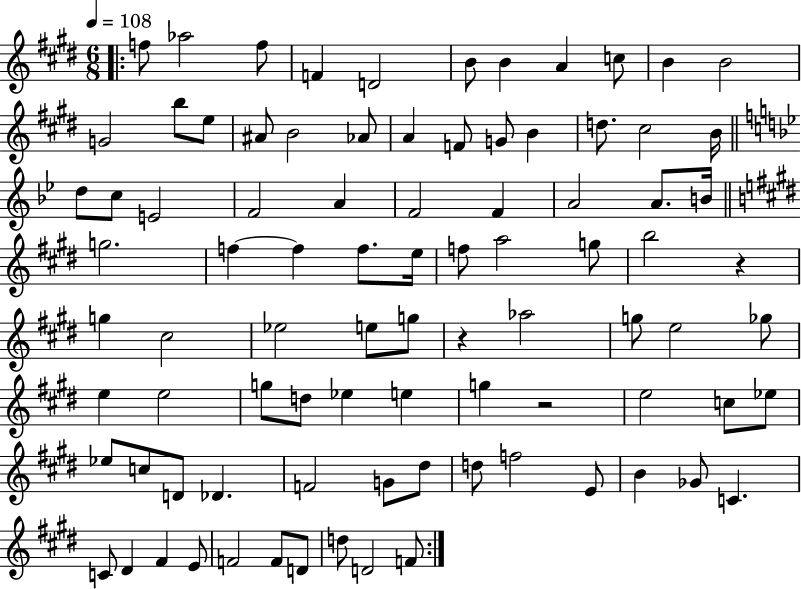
{
  \clef treble
  \numericTimeSignature
  \time 6/8
  \key e \major
  \tempo 4 = 108
  \repeat volta 2 { \bar ".|:" f''8 aes''2 f''8 | f'4 d'2 | b'8 b'4 a'4 c''8 | b'4 b'2 | \break g'2 b''8 e''8 | ais'8 b'2 aes'8 | a'4 f'8 g'8 b'4 | d''8. cis''2 b'16 | \break \bar "||" \break \key bes \major d''8 c''8 e'2 | f'2 a'4 | f'2 f'4 | a'2 a'8. b'16 | \break \bar "||" \break \key e \major g''2. | f''4~ f''4 f''8. e''16 | f''8 a''2 g''8 | b''2 r4 | \break g''4 cis''2 | ees''2 e''8 g''8 | r4 aes''2 | g''8 e''2 ges''8 | \break e''4 e''2 | g''8 d''8 ees''4 e''4 | g''4 r2 | e''2 c''8 ees''8 | \break ees''8 c''8 d'8 des'4. | f'2 g'8 dis''8 | d''8 f''2 e'8 | b'4 ges'8 c'4. | \break c'8 dis'4 fis'4 e'8 | f'2 f'8 d'8 | d''8 d'2 f'8 | }
}